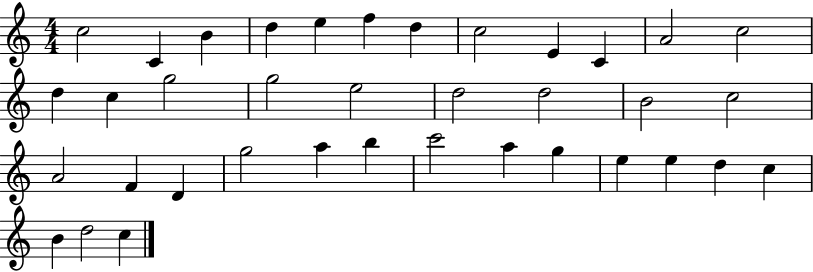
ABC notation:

X:1
T:
M:4/4
L:1/8
K:C
c4 C2 B2 | d2 e2 f2 d2 | c4 E2 C2 | A4 c4 |
d2 c2 g4 | g4 e4 | d4 d4 | B4 c4 |
A4 F2 D2 | g4 a2 b2 | c'4 a2 g2 | e2 e2 d2 c2 |
B2 d4 c2 |]